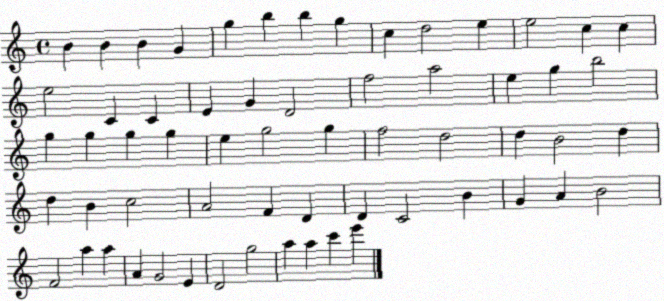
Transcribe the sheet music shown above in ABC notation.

X:1
T:
M:C
L:1/8
K:C
B2 B2 B2 G2 | g2 b2 b2 g2 | c2 d4 e2 | e4 c2 c2 |
e4 C2 C2 | E2 G2 D4 | f4 a4 | e2 g2 b4 |
g2 g2 g2 g2 | e2 g4 g2 | f4 d4 | d2 B4 d2 |
d2 B2 c4 | A4 F2 D2 | D2 C4 B2 | G2 A2 B4 |
F4 a2 a2 | A2 G4 E2 | D4 g4 | a2 a2 c'2 e'2 |]